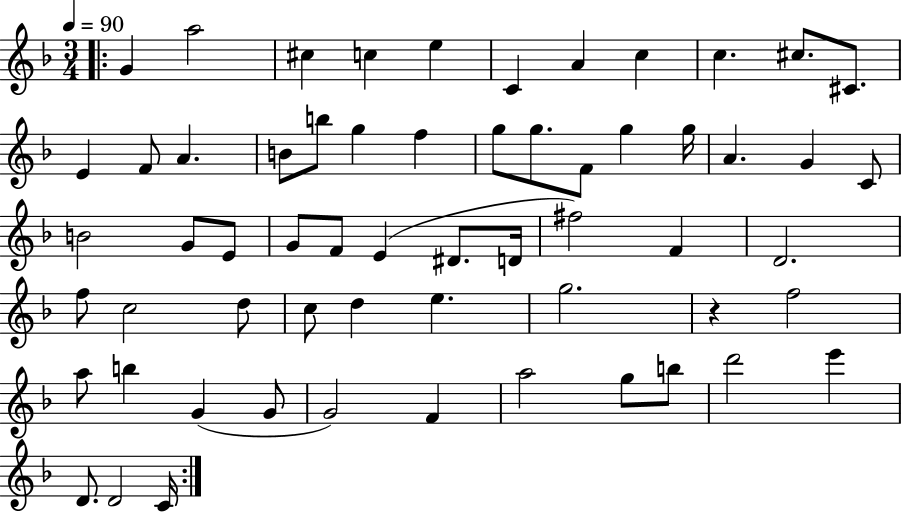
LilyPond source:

{
  \clef treble
  \numericTimeSignature
  \time 3/4
  \key f \major
  \tempo 4 = 90
  \repeat volta 2 { \bar ".|:" g'4 a''2 | cis''4 c''4 e''4 | c'4 a'4 c''4 | c''4. cis''8. cis'8. | \break e'4 f'8 a'4. | b'8 b''8 g''4 f''4 | g''8 g''8. f'8 g''4 g''16 | a'4. g'4 c'8 | \break b'2 g'8 e'8 | g'8 f'8 e'4( dis'8. d'16 | fis''2) f'4 | d'2. | \break f''8 c''2 d''8 | c''8 d''4 e''4. | g''2. | r4 f''2 | \break a''8 b''4 g'4( g'8 | g'2) f'4 | a''2 g''8 b''8 | d'''2 e'''4 | \break d'8. d'2 c'16 | }
}